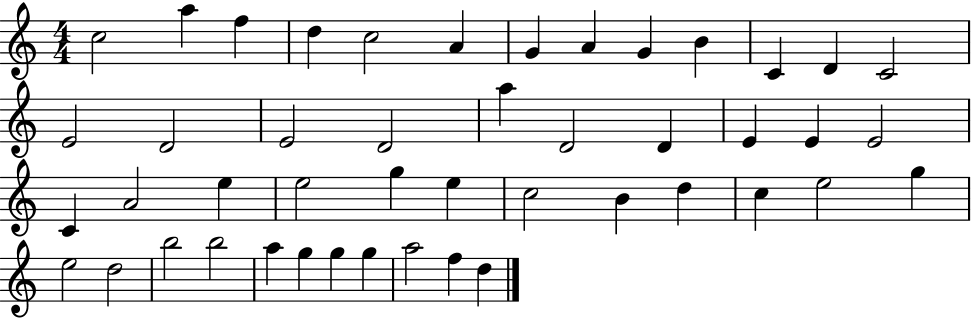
{
  \clef treble
  \numericTimeSignature
  \time 4/4
  \key c \major
  c''2 a''4 f''4 | d''4 c''2 a'4 | g'4 a'4 g'4 b'4 | c'4 d'4 c'2 | \break e'2 d'2 | e'2 d'2 | a''4 d'2 d'4 | e'4 e'4 e'2 | \break c'4 a'2 e''4 | e''2 g''4 e''4 | c''2 b'4 d''4 | c''4 e''2 g''4 | \break e''2 d''2 | b''2 b''2 | a''4 g''4 g''4 g''4 | a''2 f''4 d''4 | \break \bar "|."
}